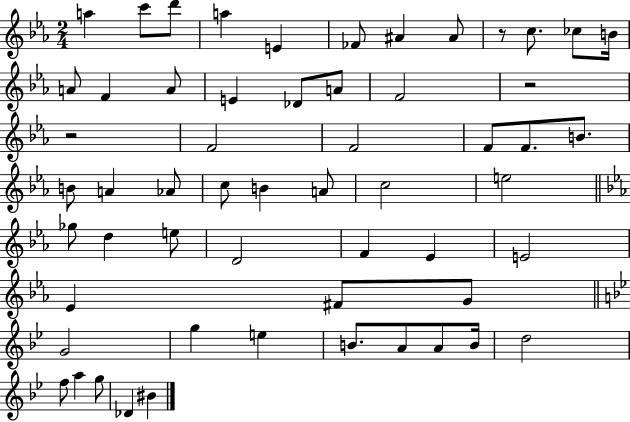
A5/q C6/e D6/e A5/q E4/q Fb4/e A#4/q A#4/e R/e C5/e. Cb5/e B4/s A4/e F4/q A4/e E4/q Db4/e A4/e F4/h R/h R/h F4/h F4/h F4/e F4/e. B4/e. B4/e A4/q Ab4/e C5/e B4/q A4/e C5/h E5/h Gb5/e D5/q E5/e D4/h F4/q Eb4/q E4/h Eb4/q F#4/e G4/e G4/h G5/q E5/q B4/e. A4/e A4/e B4/s D5/h F5/e A5/q G5/e Db4/q B#4/q